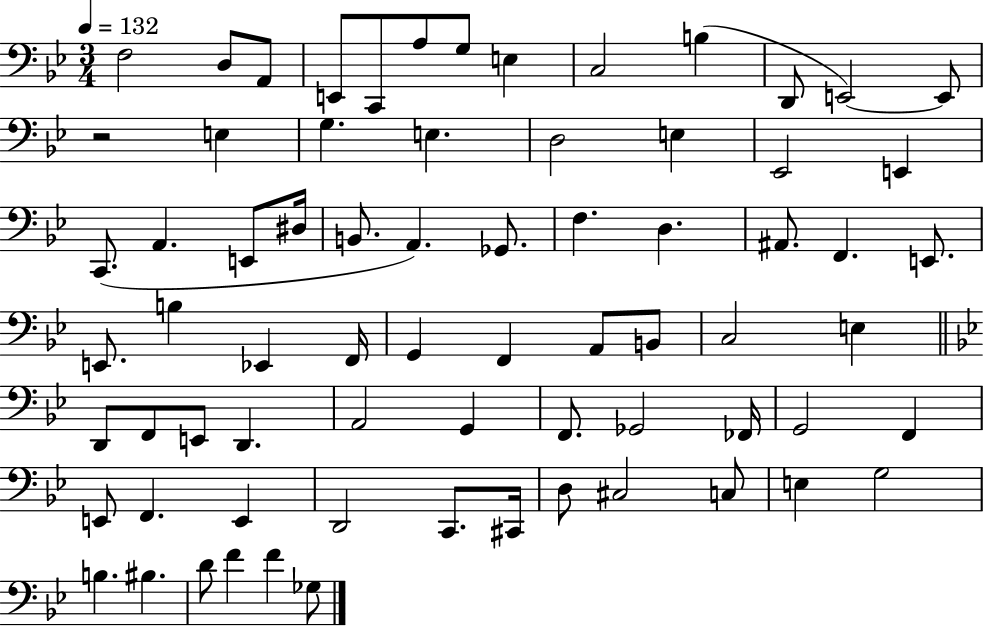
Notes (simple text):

F3/h D3/e A2/e E2/e C2/e A3/e G3/e E3/q C3/h B3/q D2/e E2/h E2/e R/h E3/q G3/q. E3/q. D3/h E3/q Eb2/h E2/q C2/e. A2/q. E2/e D#3/s B2/e. A2/q. Gb2/e. F3/q. D3/q. A#2/e. F2/q. E2/e. E2/e. B3/q Eb2/q F2/s G2/q F2/q A2/e B2/e C3/h E3/q D2/e F2/e E2/e D2/q. A2/h G2/q F2/e. Gb2/h Fb2/s G2/h F2/q E2/e F2/q. E2/q D2/h C2/e. C#2/s D3/e C#3/h C3/e E3/q G3/h B3/q. B#3/q. D4/e F4/q F4/q Gb3/e